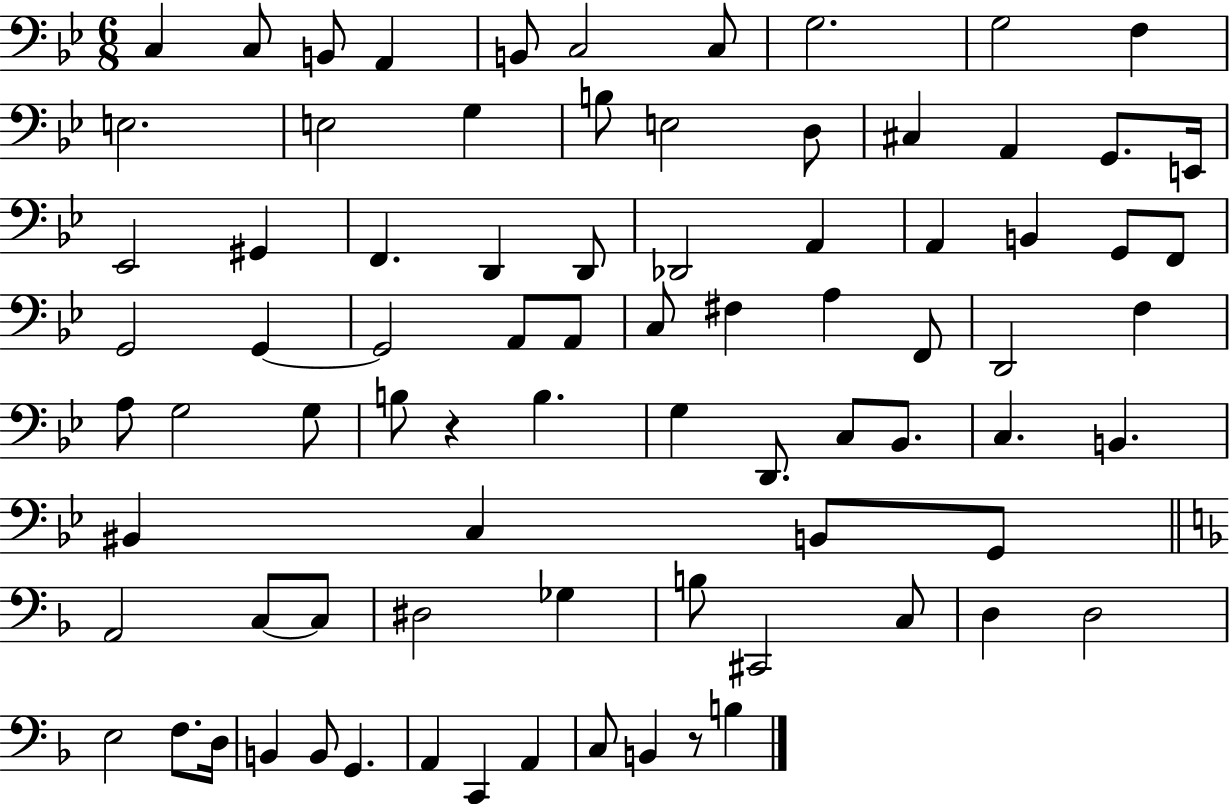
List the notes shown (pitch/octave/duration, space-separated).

C3/q C3/e B2/e A2/q B2/e C3/h C3/e G3/h. G3/h F3/q E3/h. E3/h G3/q B3/e E3/h D3/e C#3/q A2/q G2/e. E2/s Eb2/h G#2/q F2/q. D2/q D2/e Db2/h A2/q A2/q B2/q G2/e F2/e G2/h G2/q G2/h A2/e A2/e C3/e F#3/q A3/q F2/e D2/h F3/q A3/e G3/h G3/e B3/e R/q B3/q. G3/q D2/e. C3/e Bb2/e. C3/q. B2/q. B#2/q C3/q B2/e G2/e A2/h C3/e C3/e D#3/h Gb3/q B3/e C#2/h C3/e D3/q D3/h E3/h F3/e. D3/s B2/q B2/e G2/q. A2/q C2/q A2/q C3/e B2/q R/e B3/q